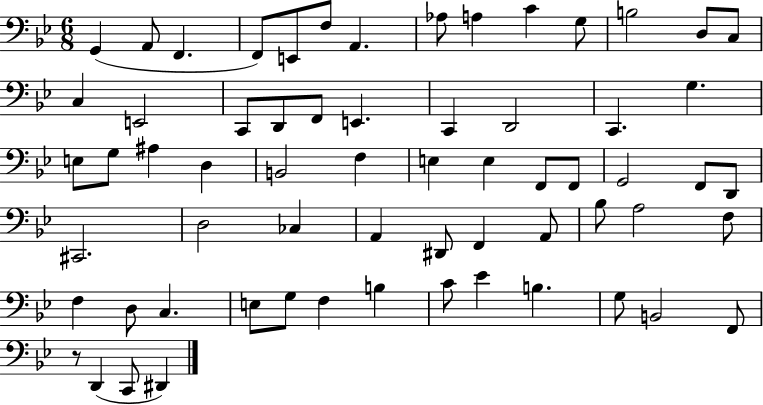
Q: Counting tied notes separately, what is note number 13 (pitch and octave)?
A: D3